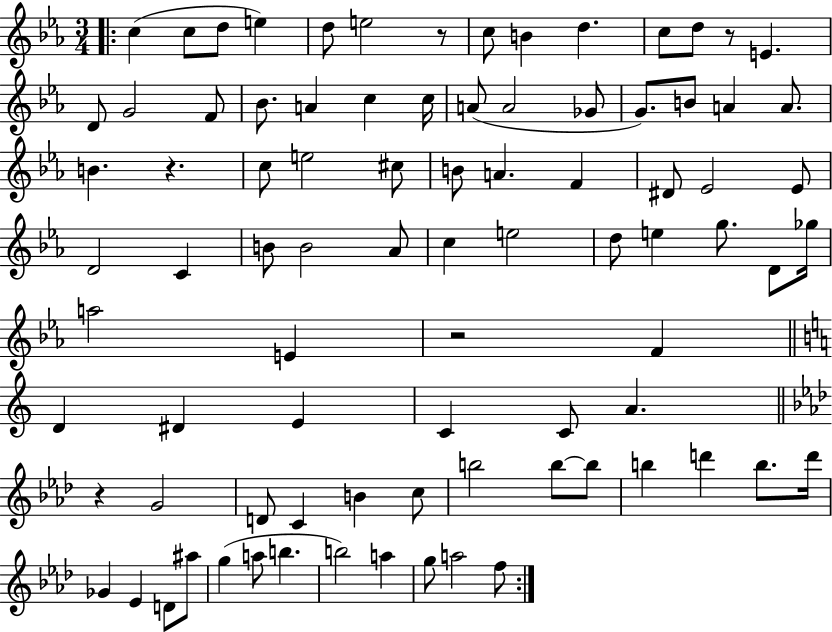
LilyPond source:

{
  \clef treble
  \numericTimeSignature
  \time 3/4
  \key ees \major
  \repeat volta 2 { \bar ".|:" c''4( c''8 d''8 e''4) | d''8 e''2 r8 | c''8 b'4 d''4. | c''8 d''8 r8 e'4. | \break d'8 g'2 f'8 | bes'8. a'4 c''4 c''16 | a'8( a'2 ges'8 | g'8.) b'8 a'4 a'8. | \break b'4. r4. | c''8 e''2 cis''8 | b'8 a'4. f'4 | dis'8 ees'2 ees'8 | \break d'2 c'4 | b'8 b'2 aes'8 | c''4 e''2 | d''8 e''4 g''8. d'8 ges''16 | \break a''2 e'4 | r2 f'4 | \bar "||" \break \key c \major d'4 dis'4 e'4 | c'4 c'8 a'4. | \bar "||" \break \key f \minor r4 g'2 | d'8 c'4 b'4 c''8 | b''2 b''8~ b''8 | b''4 d'''4 b''8. d'''16 | \break ges'4 ees'4 d'8 ais''8 | g''4( a''8 b''4. | b''2) a''4 | g''8 a''2 f''8 | \break }
}